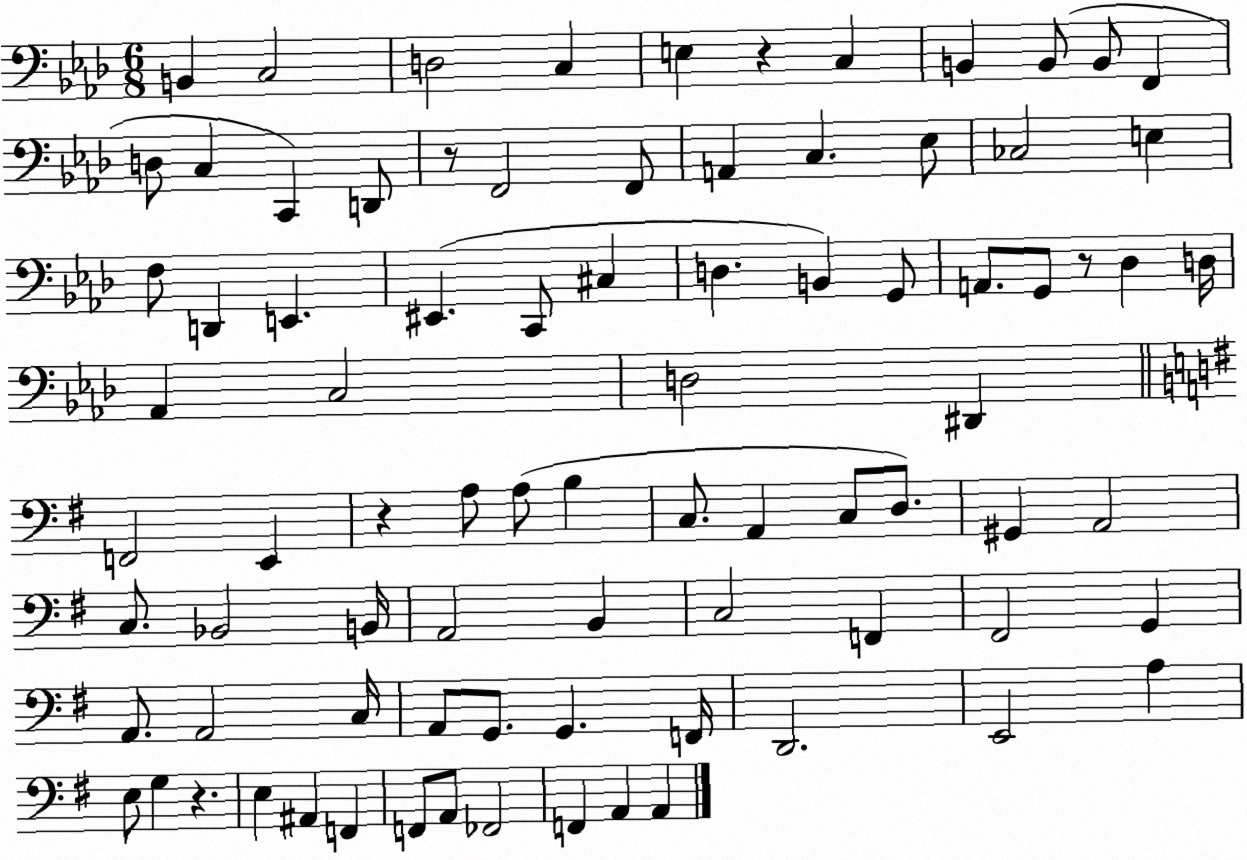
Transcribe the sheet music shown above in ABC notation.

X:1
T:
M:6/8
L:1/8
K:Ab clef=bass
=B,,2 C,4 | =D,4 C,2 | =E,2 z2 C,2 | =B,,2 (=B,, =B,, F,,2 |
=D, C,2 C,,2) =D,, | z F,,4 F,, | =A,,2 C,3 E, | _C,4 =E,2 |
F, =D,,2 =E,,3 | (^E,,3 C,, ^C,2 | =D,3 =B,,2) G,, | =A,,3/2 G,, z D,2 =D,/2 |
A,,2 C,4 | =D,4 ^D,,2 ||
K:G clef=bass
=F,,4 E,,2 | z2 A, (A, B,2 | C,3/2 A,,2 C, D,3/2) | ^G,,2 A,,4 |
C,3/2 _B,,4 =B,,/2 | A,,4 B,,2 | C,4 =F,,2 | F,,4 G,,2 |
A,,3/2 A,,4 C,/2 | A,, G,,3/2 G,,3 =F,,/2 | D,,6 | E,,4 A,2 |
E, G,2 z3 | E,2 ^A,,2 =F,,2 | =F,, A,, _F,,4 | =F,,2 A,,2 A,,2 |]